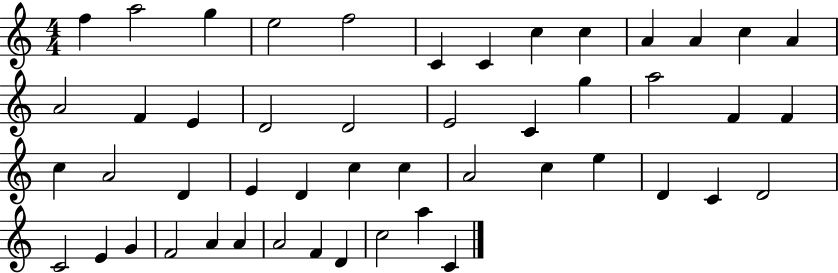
{
  \clef treble
  \numericTimeSignature
  \time 4/4
  \key c \major
  f''4 a''2 g''4 | e''2 f''2 | c'4 c'4 c''4 c''4 | a'4 a'4 c''4 a'4 | \break a'2 f'4 e'4 | d'2 d'2 | e'2 c'4 g''4 | a''2 f'4 f'4 | \break c''4 a'2 d'4 | e'4 d'4 c''4 c''4 | a'2 c''4 e''4 | d'4 c'4 d'2 | \break c'2 e'4 g'4 | f'2 a'4 a'4 | a'2 f'4 d'4 | c''2 a''4 c'4 | \break \bar "|."
}